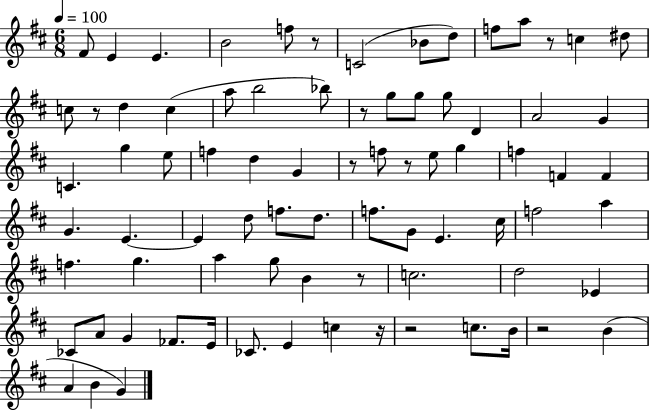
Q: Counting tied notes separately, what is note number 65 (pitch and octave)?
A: C5